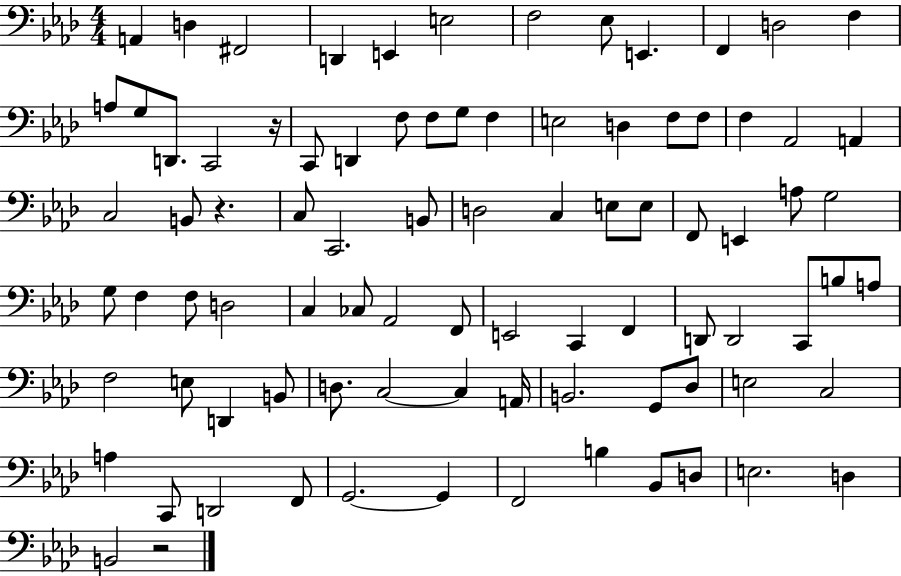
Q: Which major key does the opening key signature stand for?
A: Ab major